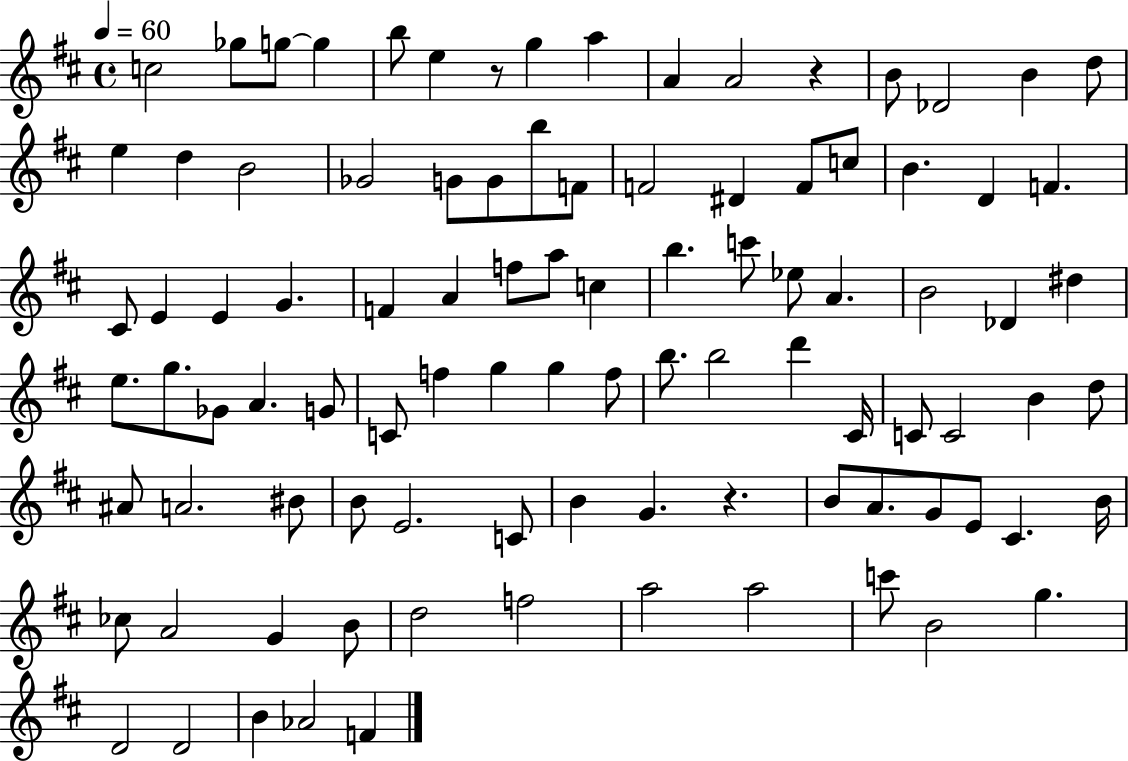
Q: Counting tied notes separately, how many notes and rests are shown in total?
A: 96